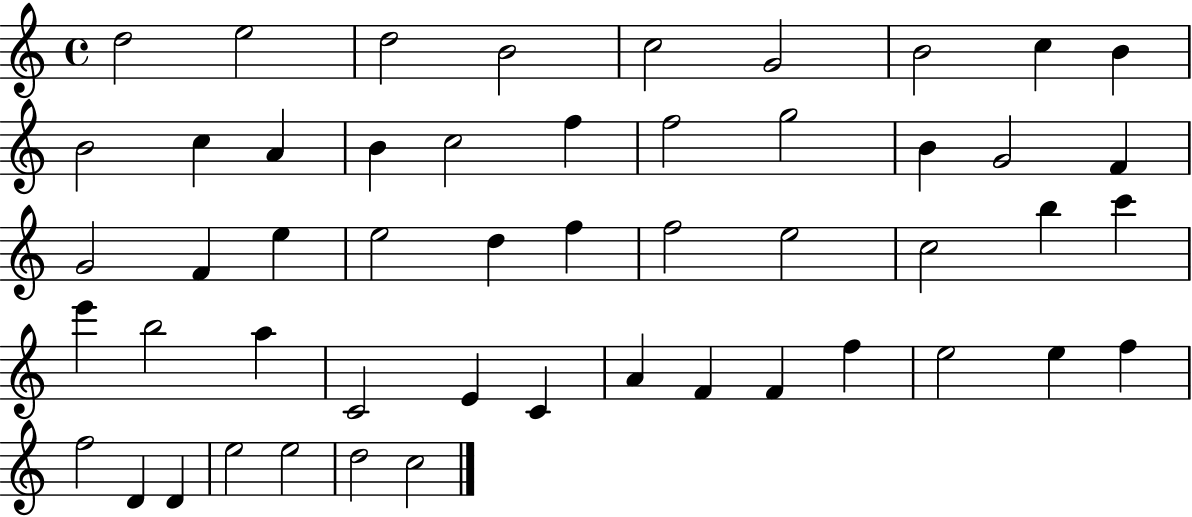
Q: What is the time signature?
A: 4/4